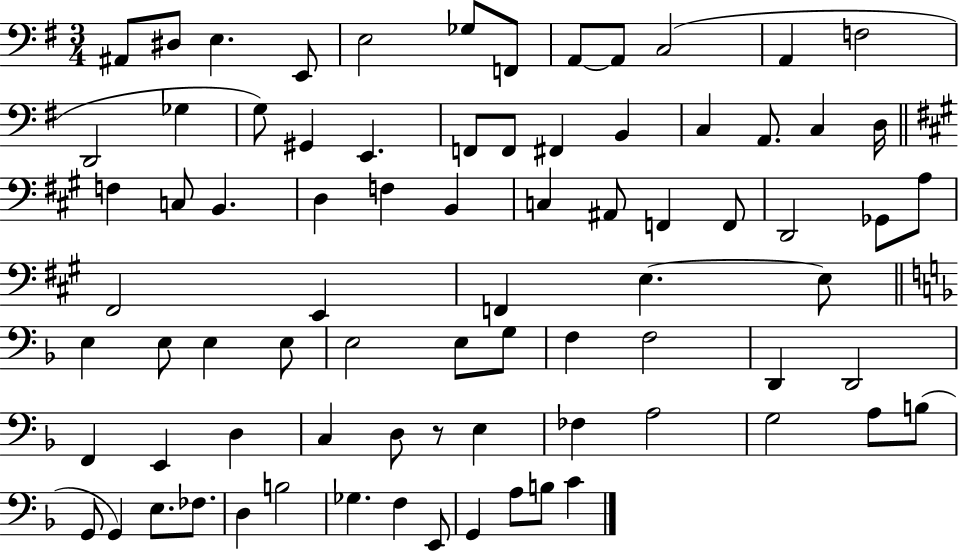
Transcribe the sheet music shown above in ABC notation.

X:1
T:
M:3/4
L:1/8
K:G clef=bass
^A,, ^D, E,3 E,, | E,4 _G, =F,, | A,,- A,, (C,4 | A,,2 =F,4 |
D,,4 _G,2 | G,) ^G,,2 E,,3 | =F,, =F,, ^F,,2 B,,2 | C,2 A,,3/2 C,2 D,/2 ||
K:A clef=bass
=F,2 =C, B,,3 | D,2 =F,2 B,,2 | =C,2 ^A,, =F,,2 =F,, | D,,4 _G,, A, |
F,,4 E,,2 | =F,,2 E,3- E, ||
K:Dm clef=bass
E,2 E, E,2 E, | E,4 E, G, | F,2 F,4 | D,,2 D,,4 |
F,,2 E,,2 D,2 | C,2 D, z E,2 | _F,2 A,4 | G,4 A, (=B, |
G,, G,,2) E,3/2 _F,3/2 | D,2 =B,4 | _G,3 F,2 E,, | G,,2 A, =B, C2 |]